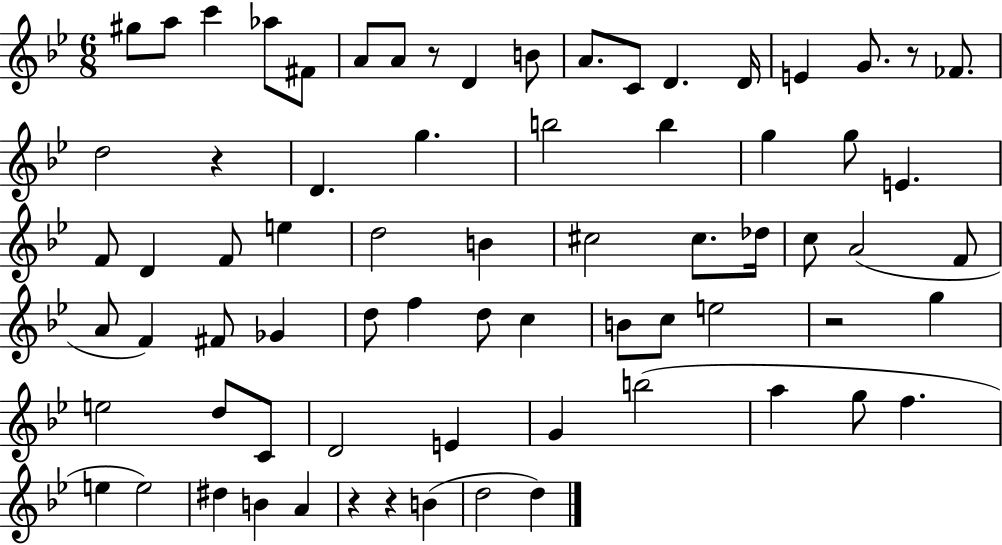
G#5/e A5/e C6/q Ab5/e F#4/e A4/e A4/e R/e D4/q B4/e A4/e. C4/e D4/q. D4/s E4/q G4/e. R/e Fb4/e. D5/h R/q D4/q. G5/q. B5/h B5/q G5/q G5/e E4/q. F4/e D4/q F4/e E5/q D5/h B4/q C#5/h C#5/e. Db5/s C5/e A4/h F4/e A4/e F4/q F#4/e Gb4/q D5/e F5/q D5/e C5/q B4/e C5/e E5/h R/h G5/q E5/h D5/e C4/e D4/h E4/q G4/q B5/h A5/q G5/e F5/q. E5/q E5/h D#5/q B4/q A4/q R/q R/q B4/q D5/h D5/q